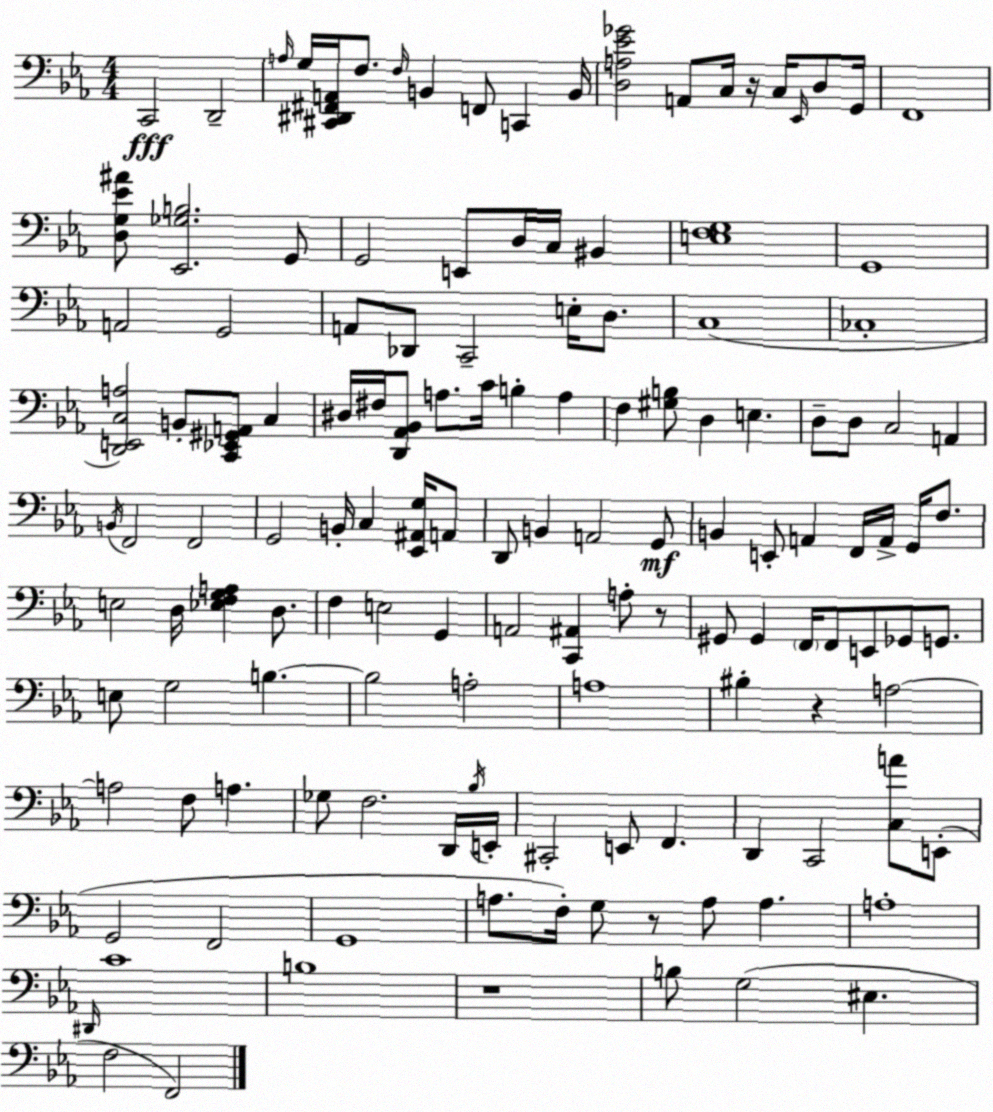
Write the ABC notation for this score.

X:1
T:
M:4/4
L:1/8
K:Eb clef=bass
!fff!C,,4 !tenuto!D,,4 | {=A,/2} G,/2 [^C,,^D,,^F,,=A,,]/2 =F,3/2 {=F,/2} =B,,2 =F,, =C,,2 =B,,/2 | [D,=A,E_G]4 =A,, C,/2 z/2 C,/2 {E,,/2} D, =G,,/2 | F,,8 |
[D,G,E^A] [E,,_G,=B,]6 =G,, | G,,4 =E,, D,/2 C,/2 ^B,,2 | [=E,F,G,]8 | G,,8 |
=A,,4 G,,4 | =A,, _D,, !tenuto!C,,4 .=E,/2 =D,3/2 | (C,8 | ._C,8 |
[D,,=E,,C,=A,]4) .=B,, [C,,_E,,^G,,=A,,] C,2 | ^D,/2 ^F,/2 [=D,,A,,B,,] =A,3/2 C/2 .=B,2 =A,2 | F,2 [^G,=B,] D,2 =E,3 | !tenuto!D, D, C,4 =A,,2 |
{/=B,,/2} F,,4 F,,4 | G,,4 .=B,,/2 C,2 [E,,^A,,G,]/2 =A,, | D,, =B,,2 =A,,4 !mf!G,, | =B,,2 .=E,, =A,,2 F,,/2 !accent!=A,,/2 G,,/2 F,3/2 |
=E,4 D,/2 [_E,F,G,=A,]2 D,3/2 | F,2 =E,4 G,,2 | =A,,4 [C,,^A,,]2 .=A, z | ^G,, ^G,,2 F,,/2 F,, =E,, _G,, =G,,3/2 |
=E, G,4 =B,3- | =B,4 .=A,4 | =A,8 | .^B,2 z2 =A,4- |
=A,4 F, =A,3 | _G, F,6 D,,/2 {/B,/2} .=E,,/2 | .^C,,4 =E,, F,,3 | D,,2 C,,4 [C,=A] (.=E,, |
G,,4 F,,4 | G,,8 | =A,3/2 .F,/2) G, z =A, =A,3 | .=A,8 |
{^D,,/2} C8 | =B,8 | z8 | =B, (G,4 ^E,3 |
F,4 F,,4) |]